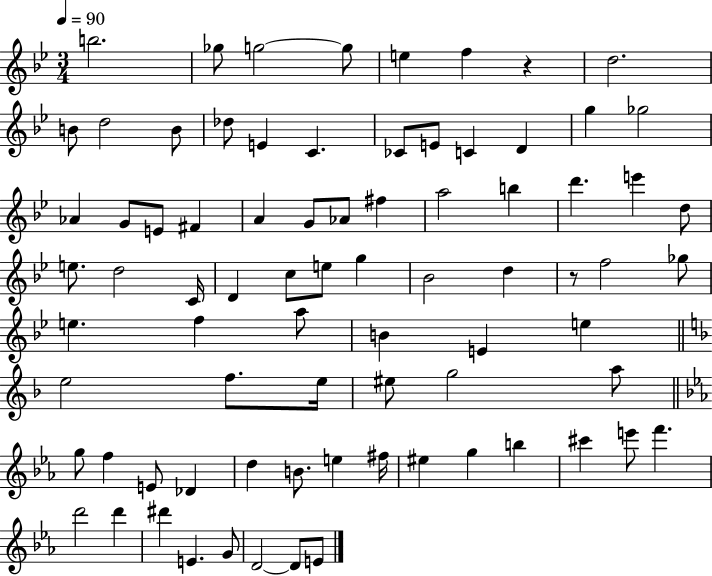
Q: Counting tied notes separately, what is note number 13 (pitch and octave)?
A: C4